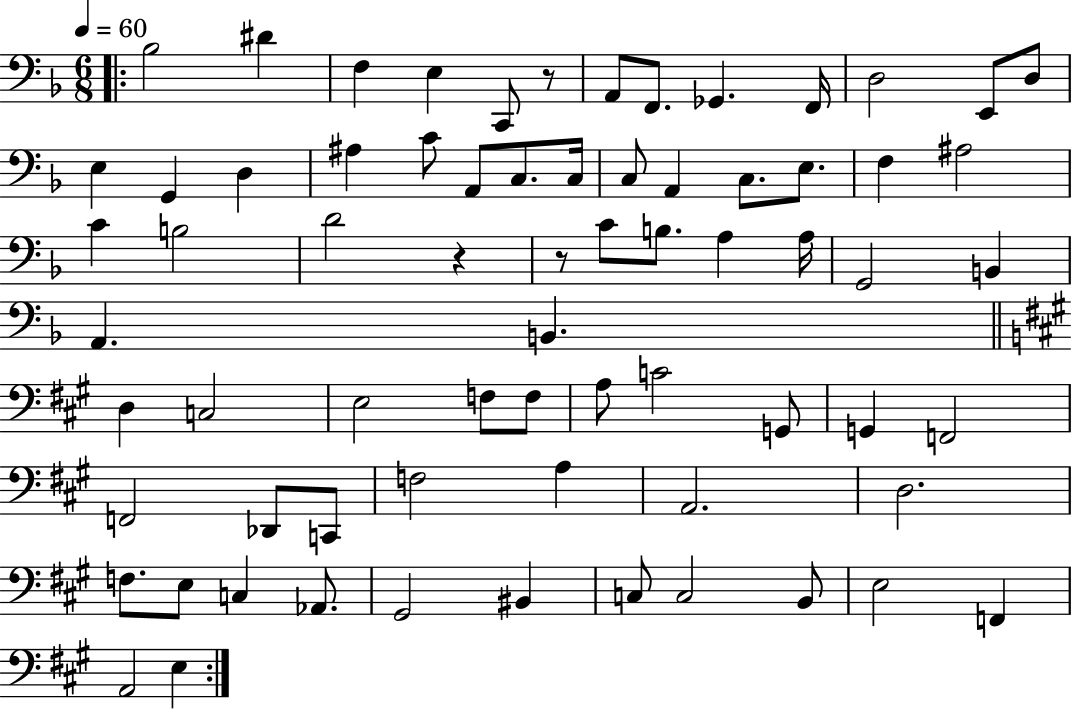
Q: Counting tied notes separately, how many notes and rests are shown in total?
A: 70